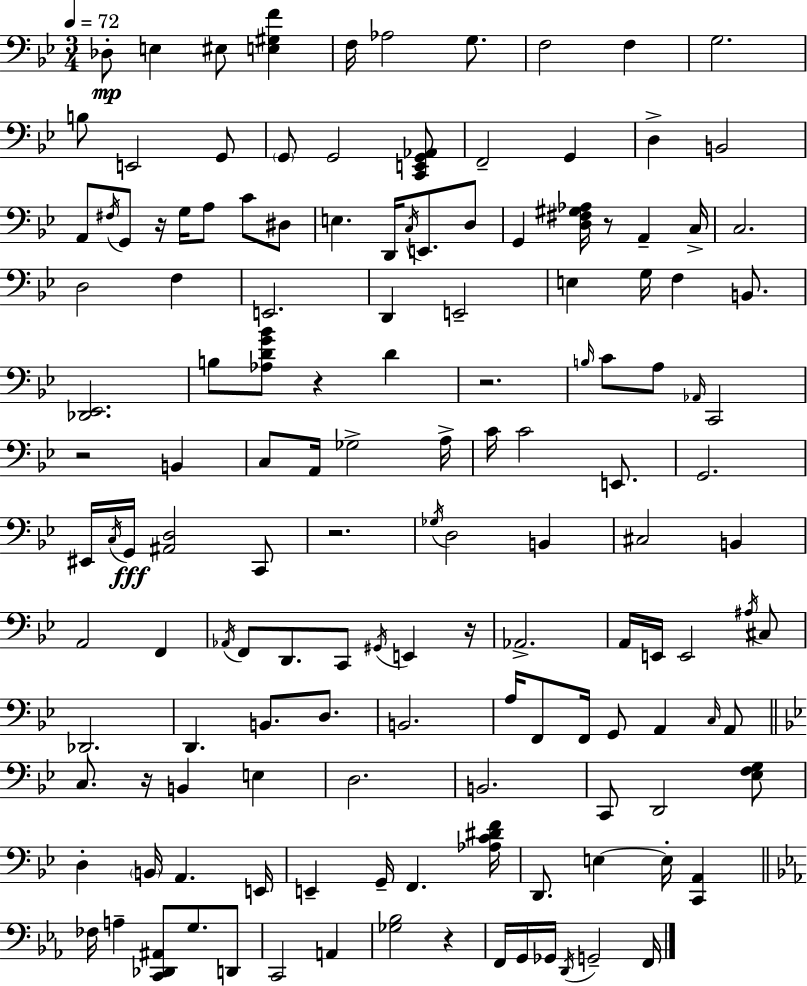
Db3/e E3/q E#3/e [E3,G#3,F4]/q F3/s Ab3/h G3/e. F3/h F3/q G3/h. B3/e E2/h G2/e G2/e G2/h [C2,E2,G2,Ab2]/e F2/h G2/q D3/q B2/h A2/e {F#3/s} G2/e R/s G3/s A3/e C4/e D#3/e E3/q. D2/s {C3/s} E2/e. D3/e G2/q [D3,F#3,G#3,Ab3]/s R/e A2/q C3/s C3/h. D3/h F3/q E2/h. D2/q E2/h E3/q G3/s F3/q B2/e. [Db2,Eb2]/h. B3/e [Ab3,D4,G4,Bb4]/e R/q D4/q R/h. {B3/s} C4/e A3/e {Ab2/s} C2/h R/h B2/q C3/e A2/s Gb3/h A3/s C4/s C4/h E2/e. G2/h. E#2/s {C3/s} G2/s [A#2,D3]/h C2/e R/h. {Gb3/s} D3/h B2/q C#3/h B2/q A2/h F2/q {Ab2/s} F2/e D2/e. C2/e {G#2/s} E2/q R/s Ab2/h. A2/s E2/s E2/h {A#3/s} C#3/e Db2/h. D2/q. B2/e. D3/e. B2/h. A3/s F2/e F2/s G2/e A2/q {C3/s} A2/e C3/e. R/s B2/q E3/q D3/h. B2/h. C2/e D2/h [Eb3,F3,G3]/e D3/q B2/s A2/q. E2/s E2/q G2/s F2/q. [Ab3,C4,D#4,F4]/s D2/e. E3/q E3/s [C2,A2]/q Fb3/s A3/q [C2,Db2,A#2]/e G3/e. D2/e C2/h A2/q [Gb3,Bb3]/h R/q F2/s G2/s Gb2/s {D2/s} G2/h F2/s